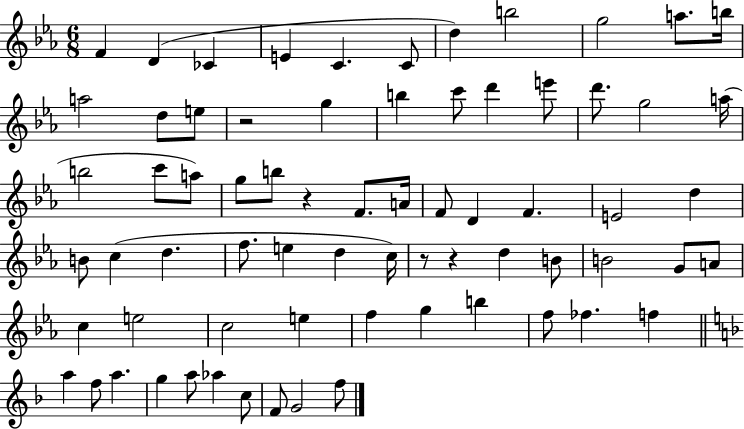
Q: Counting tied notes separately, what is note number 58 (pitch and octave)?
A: F5